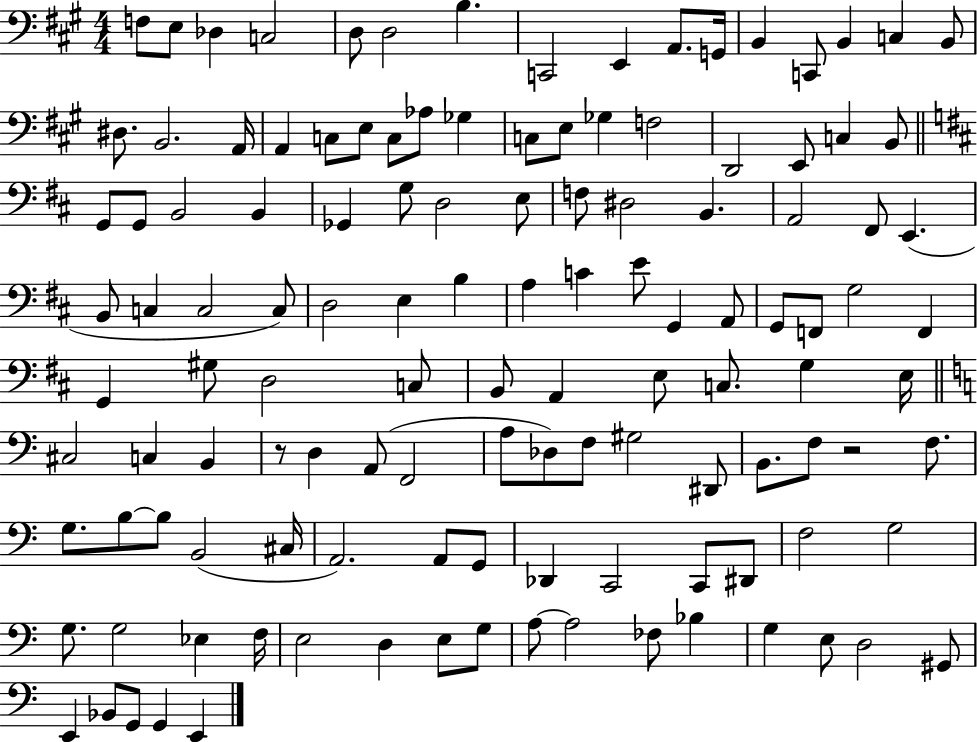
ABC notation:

X:1
T:
M:4/4
L:1/8
K:A clef=bass
=F, E, _D,2 =C,4 | D, D,4 B,3 | =C,,4 E,,2 A,,3/2 =G,,/2 | B,,2 =C,, B,,2 =C,2 B,, |
^D,3/2 B,,6 A,,/2 | A,,2 =C, E, =C, _A, _G,2 | =C, E, _G,2 =F,4 | D,,4 E,, =C,2 B,, ||
K:D clef=bass
G,, G,, B,,4 B,,2 | _G,,2 =G, D,4 E, | =F, ^D,4 B,,3 | A,,4 F,, (E,,3 |
B,, =C,2 =C,4 =C,) | D,4 E,2 B,2 | A,2 =C2 E G,,2 A,, | G,, =F,, G,4 =F,,2 |
G,,2 ^G, D,4 =C, | B,, A,,2 E, =C,3/2 G,2 E,/2 ||
K:Am clef=bass
^C,4 =C,2 B,,2 | z D,2 (A,, F,,4 | A, _D,) F, ^G,4 ^D,, | B,,3/2 F, z4 F,3/2 |
G,3/2 B,- B, (B,,4 ^C,/2 | A,,6) A,, G,, | _D,,2 C,,4 C,, ^D,, | F,4 G,4 |
G,3/2 G,4 _E,2 F,/2 | E,4 D,2 E, G, | A,- A,4 _F, _B,2 | G,2 E, D,4 ^G,, |
E,,2 _B,, G,, G,,2 E,,2 |]